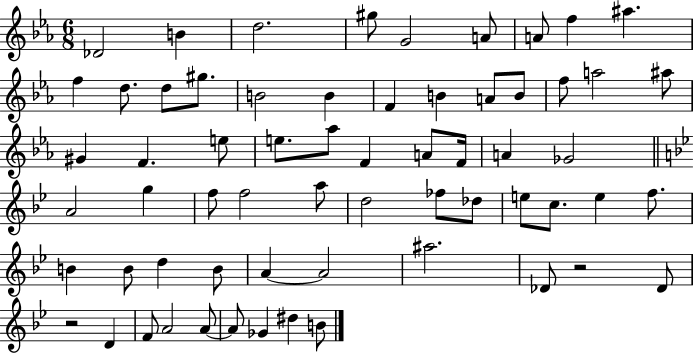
Db4/h B4/q D5/h. G#5/e G4/h A4/e A4/e F5/q A#5/q. F5/q D5/e. D5/e G#5/e. B4/h B4/q F4/q B4/q A4/e B4/e F5/e A5/h A#5/e G#4/q F4/q. E5/e E5/e. Ab5/e F4/q A4/e F4/s A4/q Gb4/h A4/h G5/q F5/e F5/h A5/e D5/h Fb5/e Db5/e E5/e C5/e. E5/q F5/e. B4/q B4/e D5/q B4/e A4/q A4/h A#5/h. Db4/e R/h Db4/e R/h D4/q F4/e A4/h A4/e A4/e Gb4/q D#5/q B4/e